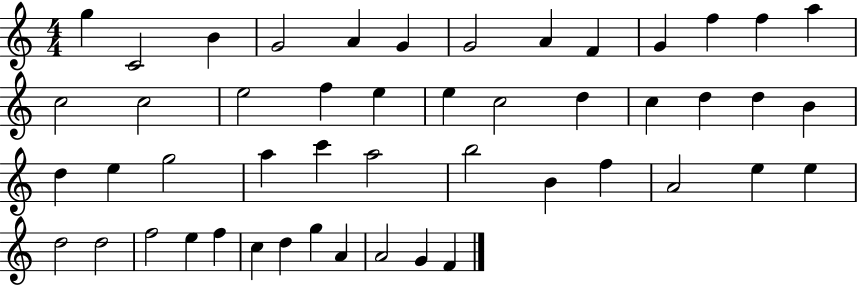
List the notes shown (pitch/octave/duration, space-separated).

G5/q C4/h B4/q G4/h A4/q G4/q G4/h A4/q F4/q G4/q F5/q F5/q A5/q C5/h C5/h E5/h F5/q E5/q E5/q C5/h D5/q C5/q D5/q D5/q B4/q D5/q E5/q G5/h A5/q C6/q A5/h B5/h B4/q F5/q A4/h E5/q E5/q D5/h D5/h F5/h E5/q F5/q C5/q D5/q G5/q A4/q A4/h G4/q F4/q